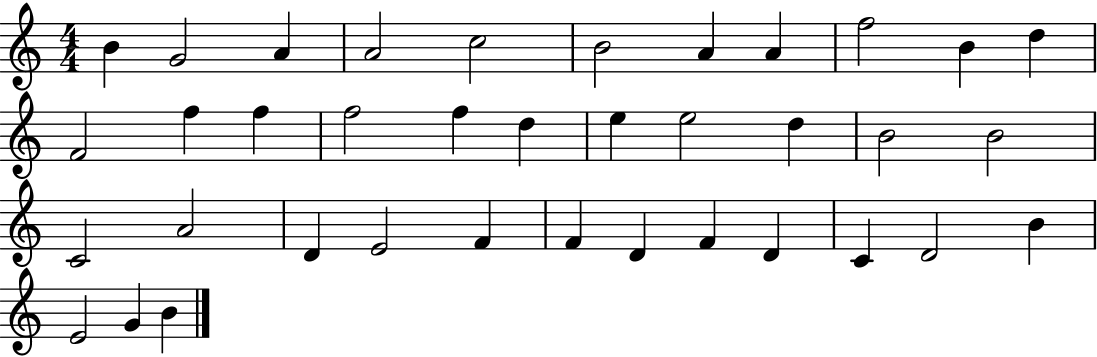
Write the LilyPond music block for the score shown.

{
  \clef treble
  \numericTimeSignature
  \time 4/4
  \key c \major
  b'4 g'2 a'4 | a'2 c''2 | b'2 a'4 a'4 | f''2 b'4 d''4 | \break f'2 f''4 f''4 | f''2 f''4 d''4 | e''4 e''2 d''4 | b'2 b'2 | \break c'2 a'2 | d'4 e'2 f'4 | f'4 d'4 f'4 d'4 | c'4 d'2 b'4 | \break e'2 g'4 b'4 | \bar "|."
}